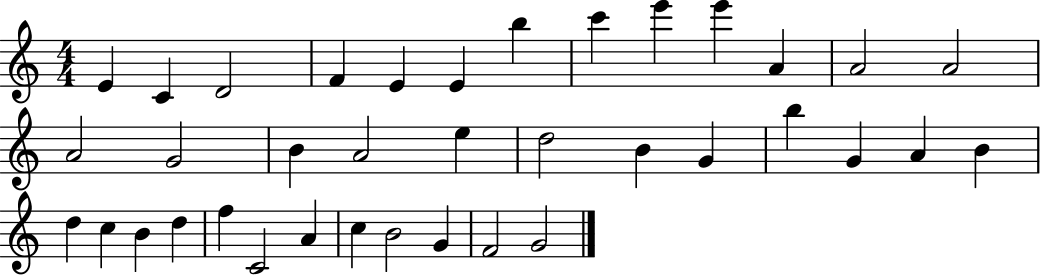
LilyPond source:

{
  \clef treble
  \numericTimeSignature
  \time 4/4
  \key c \major
  e'4 c'4 d'2 | f'4 e'4 e'4 b''4 | c'''4 e'''4 e'''4 a'4 | a'2 a'2 | \break a'2 g'2 | b'4 a'2 e''4 | d''2 b'4 g'4 | b''4 g'4 a'4 b'4 | \break d''4 c''4 b'4 d''4 | f''4 c'2 a'4 | c''4 b'2 g'4 | f'2 g'2 | \break \bar "|."
}